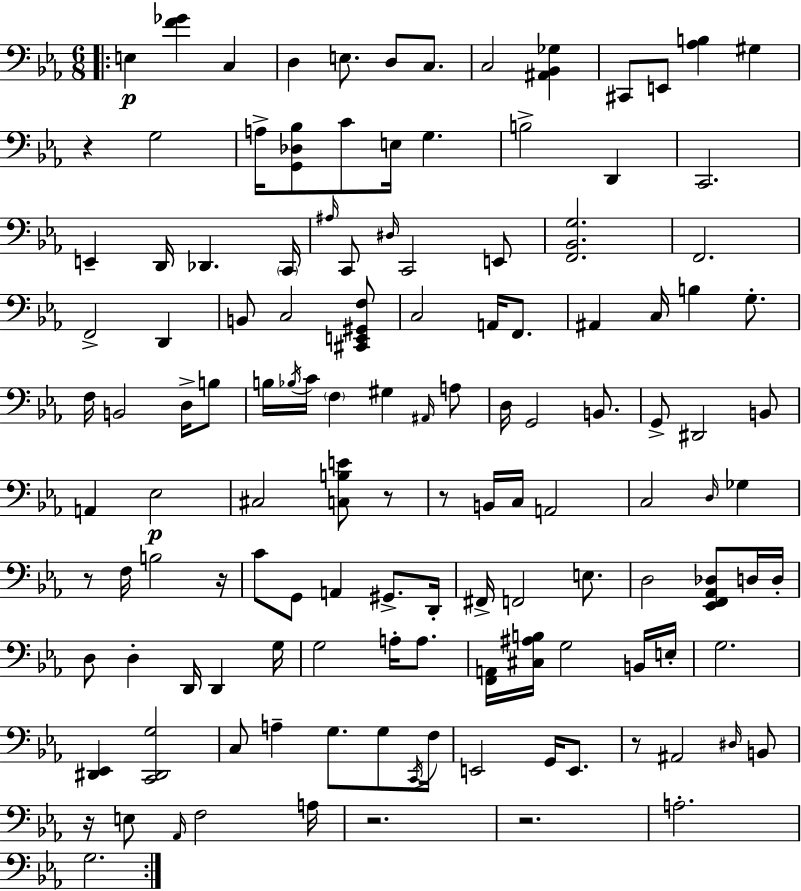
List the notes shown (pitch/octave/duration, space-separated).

E3/q [F4,Gb4]/q C3/q D3/q E3/e. D3/e C3/e. C3/h [A#2,Bb2,Gb3]/q C#2/e E2/e [Ab3,B3]/q G#3/q R/q G3/h A3/s [G2,Db3,Bb3]/e C4/e E3/s G3/q. B3/h D2/q C2/h. E2/q D2/s Db2/q. C2/s {A#3/s} C2/e {D#3/s} C2/h E2/e [F2,Bb2,G3]/h. F2/h. F2/h D2/q B2/e C3/h [C#2,E2,G#2,F3]/e C3/h A2/s F2/e. A#2/q C3/s B3/q G3/e. F3/s B2/h D3/s B3/e B3/s {Bb3/s} C4/s F3/q G#3/q {A#2/s} A3/e D3/s G2/h B2/e. G2/e D#2/h B2/e A2/q Eb3/h C#3/h [C3,B3,E4]/e R/e R/e B2/s C3/s A2/h C3/h {D3/s} Gb3/q R/e F3/s B3/h R/s C4/e G2/e A2/q G#2/e. D2/s F#2/s F2/h E3/e. D3/h [Eb2,F2,Ab2,Db3]/e D3/s D3/s D3/e D3/q D2/s D2/q G3/s G3/h A3/s A3/e. [F2,A2]/s [C#3,A#3,B3]/s G3/h B2/s E3/s G3/h. [D#2,Eb2]/q [C2,D#2,G3]/h C3/e A3/q G3/e. G3/e {C2/s} F3/s E2/h G2/s E2/e. R/e A#2/h {D#3/s} B2/e R/s E3/e {Ab2/s} F3/h A3/s R/h. R/h. A3/h. G3/h.